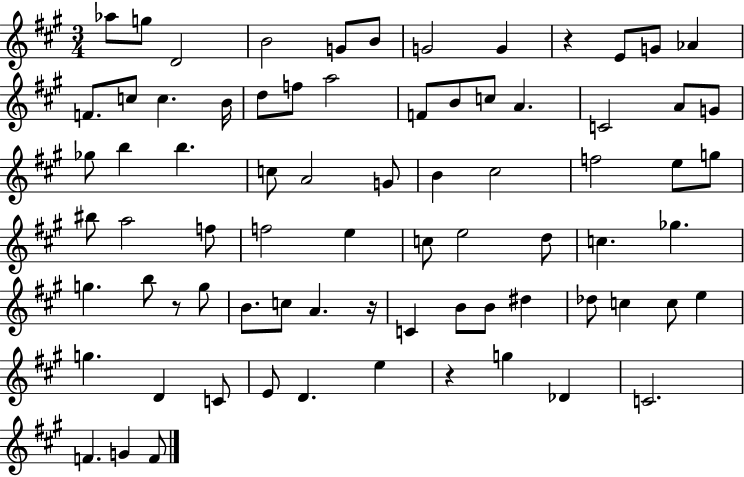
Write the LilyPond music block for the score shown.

{
  \clef treble
  \numericTimeSignature
  \time 3/4
  \key a \major
  aes''8 g''8 d'2 | b'2 g'8 b'8 | g'2 g'4 | r4 e'8 g'8 aes'4 | \break f'8. c''8 c''4. b'16 | d''8 f''8 a''2 | f'8 b'8 c''8 a'4. | c'2 a'8 g'8 | \break ges''8 b''4 b''4. | c''8 a'2 g'8 | b'4 cis''2 | f''2 e''8 g''8 | \break bis''8 a''2 f''8 | f''2 e''4 | c''8 e''2 d''8 | c''4. ges''4. | \break g''4. b''8 r8 g''8 | b'8. c''8 a'4. r16 | c'4 b'8 b'8 dis''4 | des''8 c''4 c''8 e''4 | \break g''4. d'4 c'8 | e'8 d'4. e''4 | r4 g''4 des'4 | c'2. | \break f'4. g'4 f'8 | \bar "|."
}